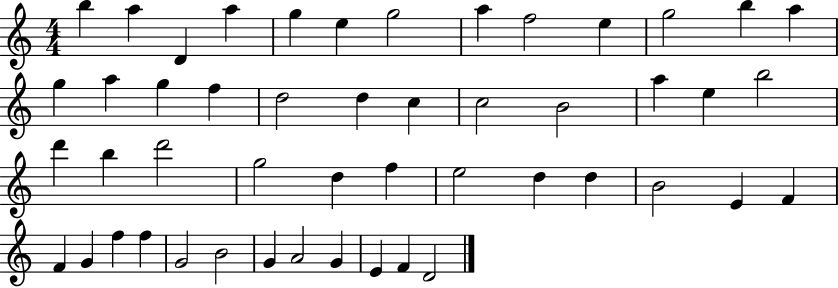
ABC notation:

X:1
T:
M:4/4
L:1/8
K:C
b2 a2 D2 a2 | g2 e2 g4 | a2 f4 e2 | g4 b2 a2 |
g2 a2 g2 f2 | d4 d2 c2 | c4 B4 | a2 e2 b4 |
d'2 b2 d'4 | g4 d2 f2 | e4 d2 d2 | B4 E2 F2 |
F2 G2 f2 f2 | G4 B4 | G2 A4 G2 | E2 F2 D4 |]